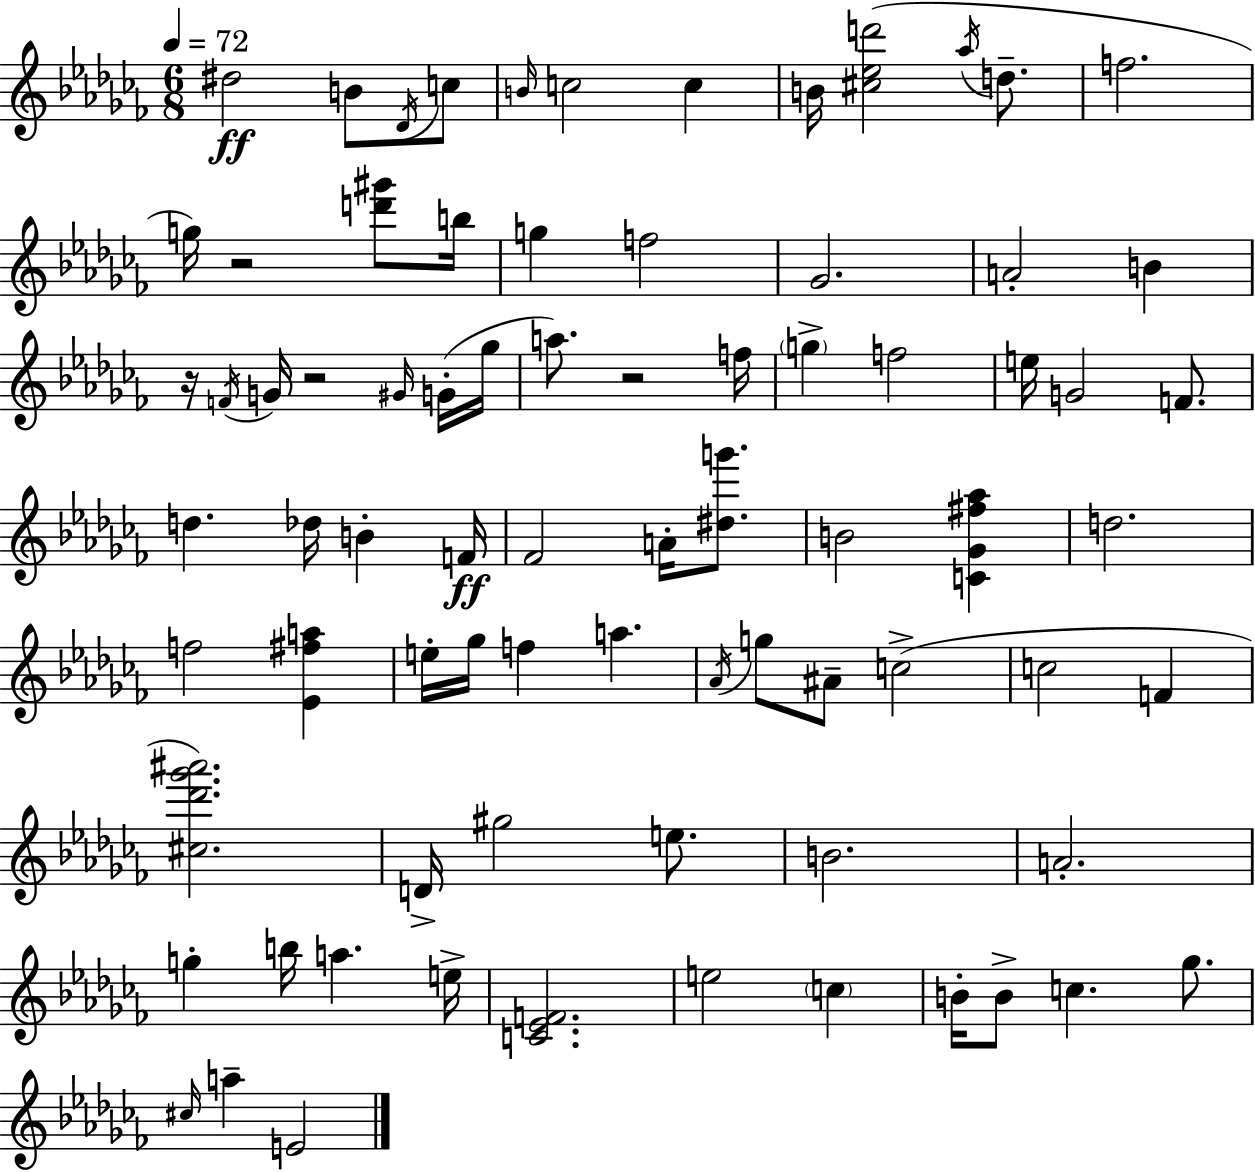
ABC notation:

X:1
T:
M:6/8
L:1/8
Q:1/4=72
K:Abm
!ff!^d4 =B {/_D/2} =c | {=B/2} =c4 =c2 | =B/2 ([^ce=d']4 {/a/2} !tenuto!=d3/2 | =f6 |
=g/2) z4 [=d'^g'] =b/2 | =g2 =f4 | G6 | .=A4 =B2 |
z/2 {/=F/2} =G/2 z4 {^G/2} (.=G/2 _g/2 | =a3/2) z4 =f/2 | !accent!=g2 =f4 | =e/2 =G4 =F3/2 |
=d3 _d/2 .=B2 !ff!=F/2 | F4 .=A/2 [^d=g']3/2 | =B4 [=CG^fa]2 | =d6 |
=f4 [E^f=a]2 | .=e/2 g/2 =f2 =a3 | {/A/2} =g !tenuto!^A (!accent!=c4 | =c4 =F2 |
[^cd'g'^a']6) | !accent!=D/2 ^g4 =e3/2 | =B6 | .=A6 |
.=g2 =b/2 =a3 !accent!=e/2 | [=CE=F]6 | =e4 =c2 | .=B/2 !accent!=B =c3 g3/2 |
{^c/2} !tenuto!=a2 =E4 |]